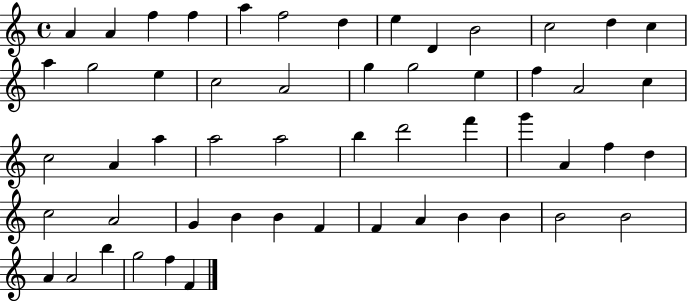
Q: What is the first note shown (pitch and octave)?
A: A4